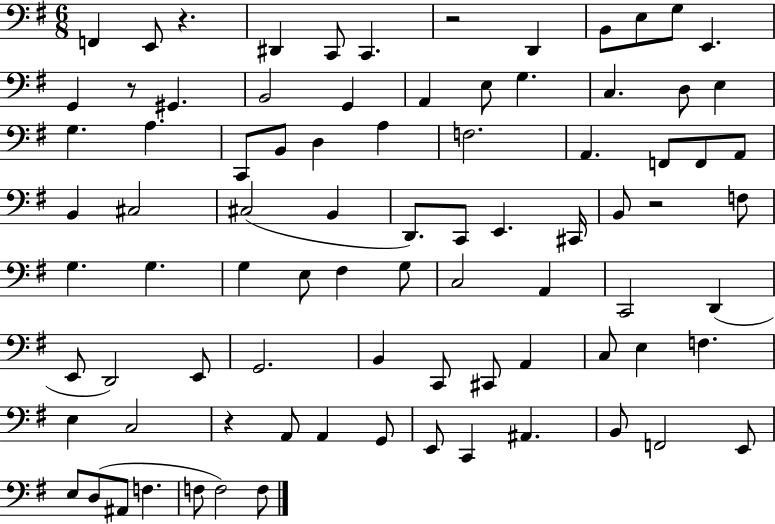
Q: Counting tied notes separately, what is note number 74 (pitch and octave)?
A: E3